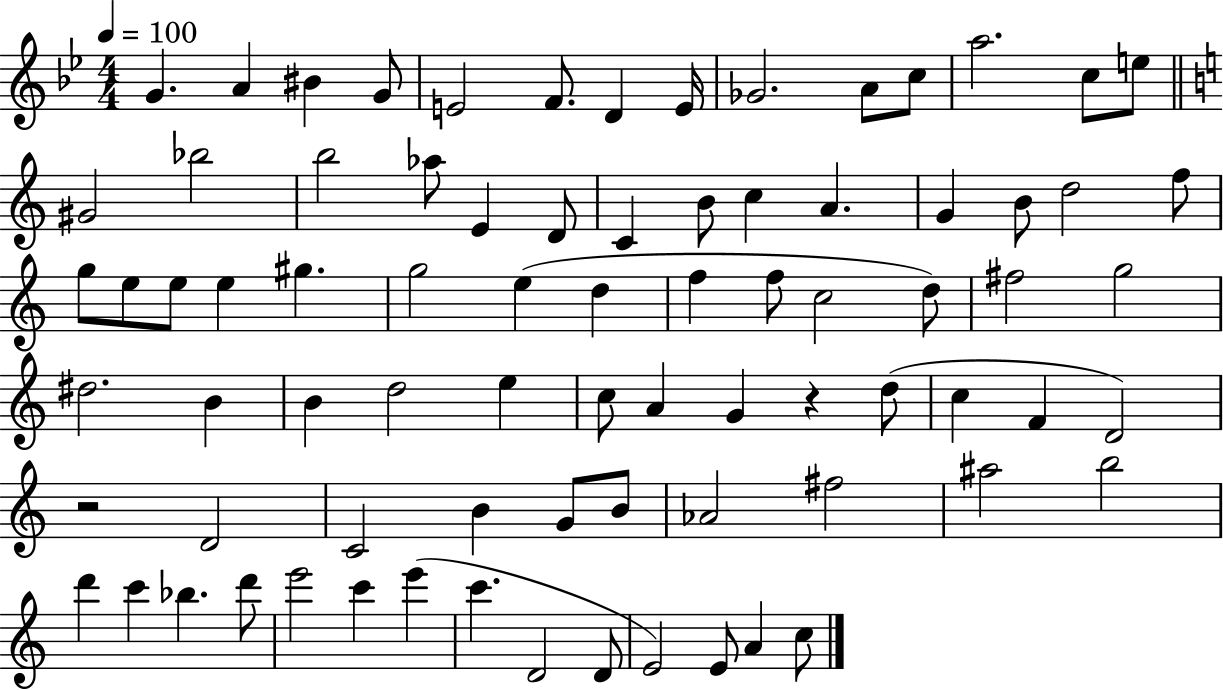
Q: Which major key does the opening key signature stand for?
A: Bb major